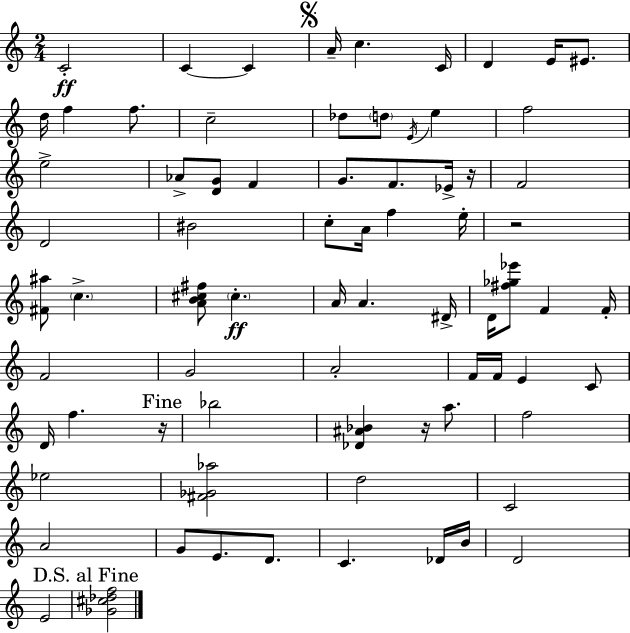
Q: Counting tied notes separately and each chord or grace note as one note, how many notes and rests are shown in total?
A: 74